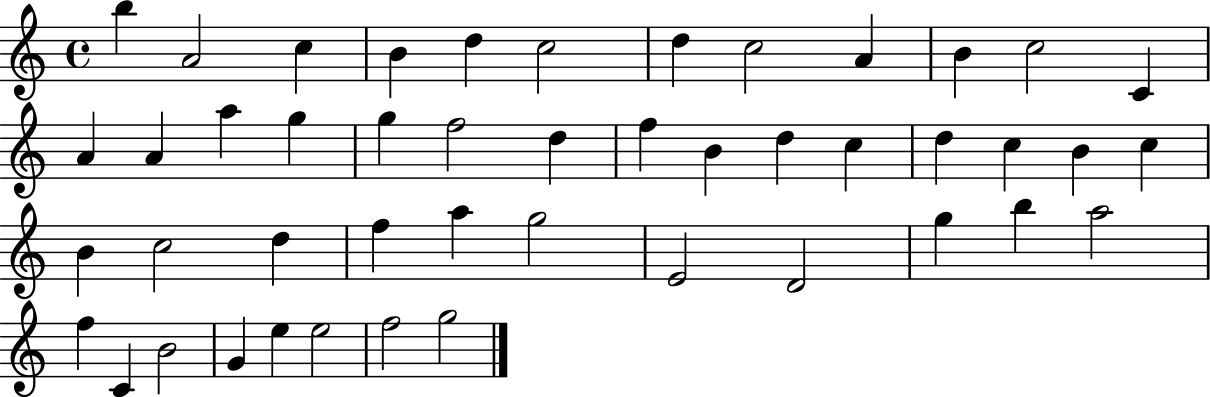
B5/q A4/h C5/q B4/q D5/q C5/h D5/q C5/h A4/q B4/q C5/h C4/q A4/q A4/q A5/q G5/q G5/q F5/h D5/q F5/q B4/q D5/q C5/q D5/q C5/q B4/q C5/q B4/q C5/h D5/q F5/q A5/q G5/h E4/h D4/h G5/q B5/q A5/h F5/q C4/q B4/h G4/q E5/q E5/h F5/h G5/h